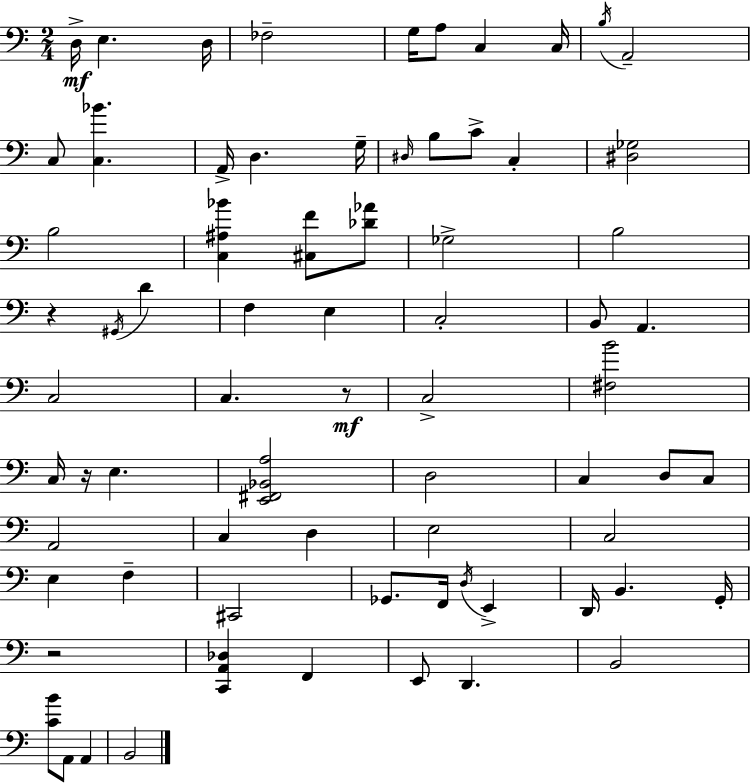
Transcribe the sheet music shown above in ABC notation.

X:1
T:
M:2/4
L:1/8
K:Am clef=bass
!mf!!accent!D,/2 E,3 D,/2 | !tenuto!_F,4 | G,/2 A, C,2 C,/2 | {/B,/2} !tenuto!A,,4 |
C, [C,_B]3 | !accent!A,,/2 D,3 !tenuto!G,/2 | {^D,/2} B, !accent!C .C,2 | [^D,_G,]4 |
B,4 | [C,^A,_B]2 [^C,F] [_D_A] | !accent!_G,4 | B,4 |
z2 {/^G,,/2} D2 | F,2 E,2 | .C,4 | B,, A,,3 |
C,4 | C,3 !mf!z | !accent!C,4 | [^F,B]4 |
C,/2 z/2 E,3 | [E,,^F,,_B,,A,]4 | D,4 | C,2 D, C, |
A,,4 | C,2 D,2 | E,4 | C,4 |
E,2 !tenuto!F,2 | ^C,,4 | _G,,3/2 F,,/2 {/D,/2} !accent!E,,2 | D,,/2 B,,3 .G,,/2 |
z4 | [C,,A,,_D,]2 F,,2 | E,, D,,3 | B,,4 |
[CB] A,, A,,2 | B,,4 |]